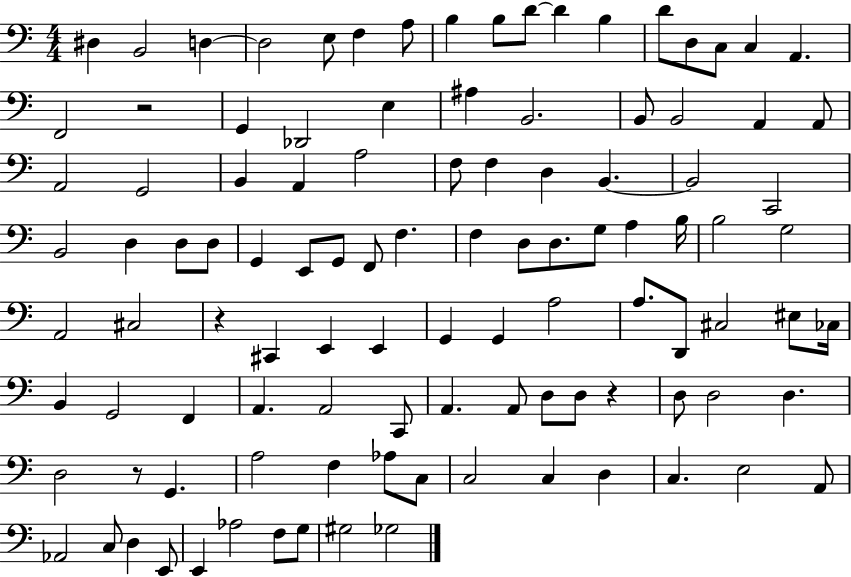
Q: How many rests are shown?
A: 4